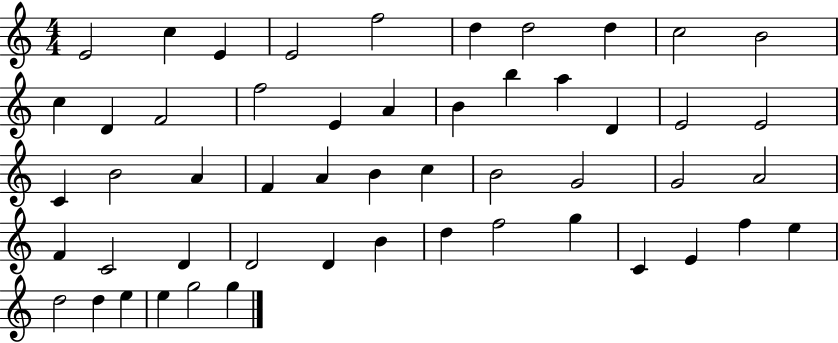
E4/h C5/q E4/q E4/h F5/h D5/q D5/h D5/q C5/h B4/h C5/q D4/q F4/h F5/h E4/q A4/q B4/q B5/q A5/q D4/q E4/h E4/h C4/q B4/h A4/q F4/q A4/q B4/q C5/q B4/h G4/h G4/h A4/h F4/q C4/h D4/q D4/h D4/q B4/q D5/q F5/h G5/q C4/q E4/q F5/q E5/q D5/h D5/q E5/q E5/q G5/h G5/q